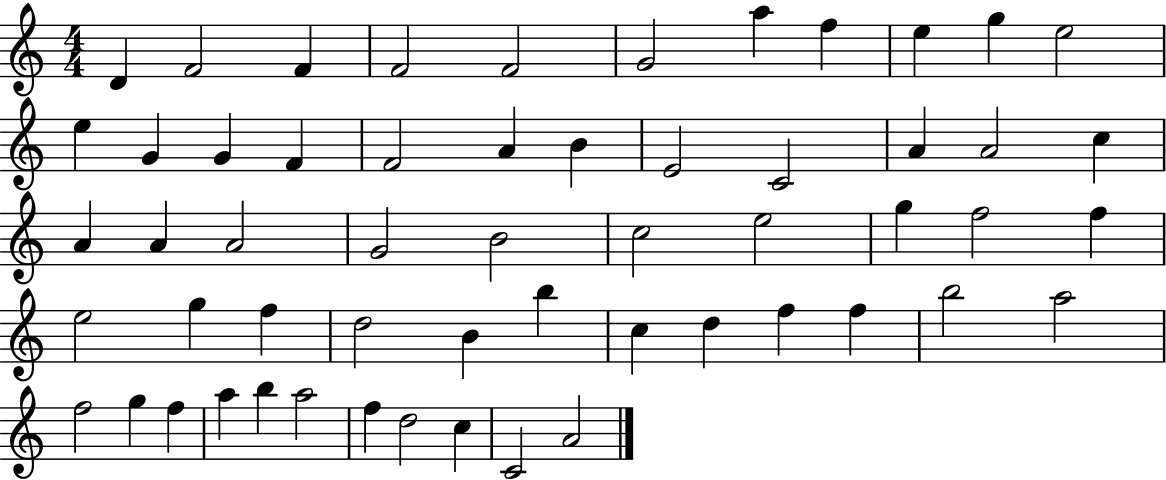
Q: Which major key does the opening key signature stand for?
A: C major